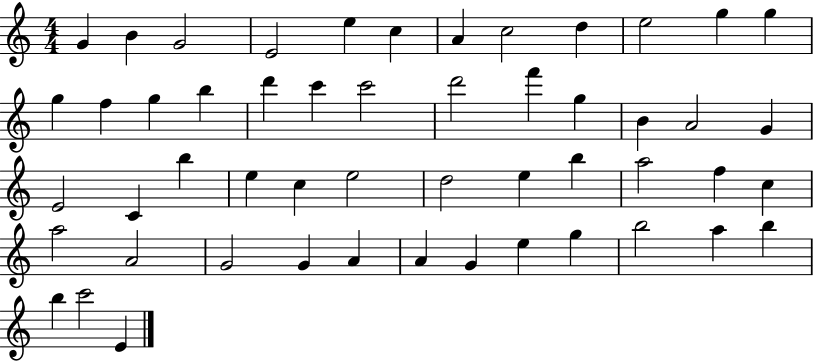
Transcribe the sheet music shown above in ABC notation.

X:1
T:
M:4/4
L:1/8
K:C
G2 B2 G4 | E4 e2 c2 | A2 c4 d2 | e4 g2 g2 |
g2 f2 g2 b2 | d'2 c'2 c'4 | d'4 f'2 g2 | B2 A4 G2 |
E4 C2 b2 | e2 c2 e4 | d4 e2 b2 | a4 f2 c2 |
a4 A4 | G4 G2 A2 | A2 G2 e2 g2 | b4 a2 b2 |
b2 c'4 E2 |]